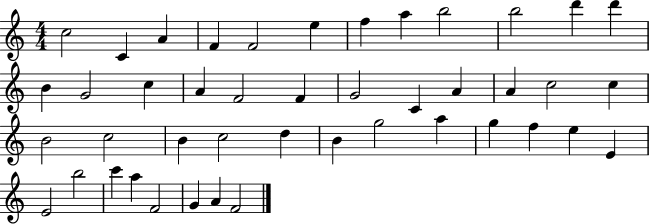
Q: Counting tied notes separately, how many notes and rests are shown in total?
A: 44